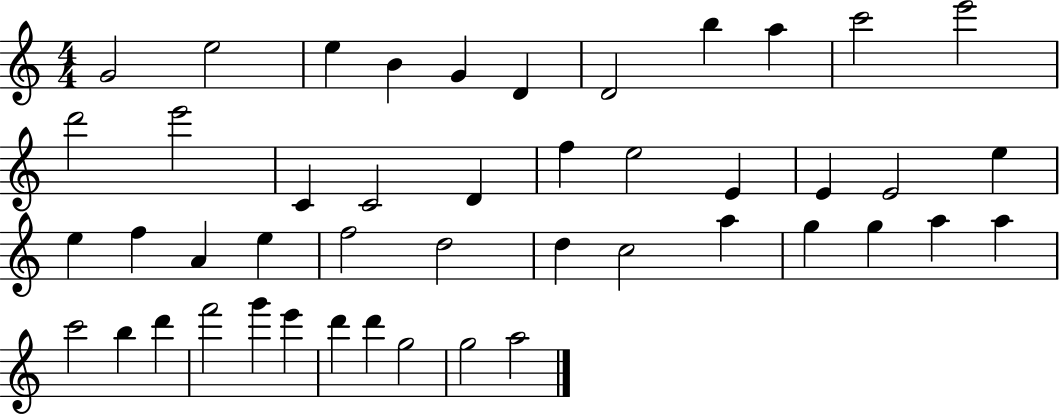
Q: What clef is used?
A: treble